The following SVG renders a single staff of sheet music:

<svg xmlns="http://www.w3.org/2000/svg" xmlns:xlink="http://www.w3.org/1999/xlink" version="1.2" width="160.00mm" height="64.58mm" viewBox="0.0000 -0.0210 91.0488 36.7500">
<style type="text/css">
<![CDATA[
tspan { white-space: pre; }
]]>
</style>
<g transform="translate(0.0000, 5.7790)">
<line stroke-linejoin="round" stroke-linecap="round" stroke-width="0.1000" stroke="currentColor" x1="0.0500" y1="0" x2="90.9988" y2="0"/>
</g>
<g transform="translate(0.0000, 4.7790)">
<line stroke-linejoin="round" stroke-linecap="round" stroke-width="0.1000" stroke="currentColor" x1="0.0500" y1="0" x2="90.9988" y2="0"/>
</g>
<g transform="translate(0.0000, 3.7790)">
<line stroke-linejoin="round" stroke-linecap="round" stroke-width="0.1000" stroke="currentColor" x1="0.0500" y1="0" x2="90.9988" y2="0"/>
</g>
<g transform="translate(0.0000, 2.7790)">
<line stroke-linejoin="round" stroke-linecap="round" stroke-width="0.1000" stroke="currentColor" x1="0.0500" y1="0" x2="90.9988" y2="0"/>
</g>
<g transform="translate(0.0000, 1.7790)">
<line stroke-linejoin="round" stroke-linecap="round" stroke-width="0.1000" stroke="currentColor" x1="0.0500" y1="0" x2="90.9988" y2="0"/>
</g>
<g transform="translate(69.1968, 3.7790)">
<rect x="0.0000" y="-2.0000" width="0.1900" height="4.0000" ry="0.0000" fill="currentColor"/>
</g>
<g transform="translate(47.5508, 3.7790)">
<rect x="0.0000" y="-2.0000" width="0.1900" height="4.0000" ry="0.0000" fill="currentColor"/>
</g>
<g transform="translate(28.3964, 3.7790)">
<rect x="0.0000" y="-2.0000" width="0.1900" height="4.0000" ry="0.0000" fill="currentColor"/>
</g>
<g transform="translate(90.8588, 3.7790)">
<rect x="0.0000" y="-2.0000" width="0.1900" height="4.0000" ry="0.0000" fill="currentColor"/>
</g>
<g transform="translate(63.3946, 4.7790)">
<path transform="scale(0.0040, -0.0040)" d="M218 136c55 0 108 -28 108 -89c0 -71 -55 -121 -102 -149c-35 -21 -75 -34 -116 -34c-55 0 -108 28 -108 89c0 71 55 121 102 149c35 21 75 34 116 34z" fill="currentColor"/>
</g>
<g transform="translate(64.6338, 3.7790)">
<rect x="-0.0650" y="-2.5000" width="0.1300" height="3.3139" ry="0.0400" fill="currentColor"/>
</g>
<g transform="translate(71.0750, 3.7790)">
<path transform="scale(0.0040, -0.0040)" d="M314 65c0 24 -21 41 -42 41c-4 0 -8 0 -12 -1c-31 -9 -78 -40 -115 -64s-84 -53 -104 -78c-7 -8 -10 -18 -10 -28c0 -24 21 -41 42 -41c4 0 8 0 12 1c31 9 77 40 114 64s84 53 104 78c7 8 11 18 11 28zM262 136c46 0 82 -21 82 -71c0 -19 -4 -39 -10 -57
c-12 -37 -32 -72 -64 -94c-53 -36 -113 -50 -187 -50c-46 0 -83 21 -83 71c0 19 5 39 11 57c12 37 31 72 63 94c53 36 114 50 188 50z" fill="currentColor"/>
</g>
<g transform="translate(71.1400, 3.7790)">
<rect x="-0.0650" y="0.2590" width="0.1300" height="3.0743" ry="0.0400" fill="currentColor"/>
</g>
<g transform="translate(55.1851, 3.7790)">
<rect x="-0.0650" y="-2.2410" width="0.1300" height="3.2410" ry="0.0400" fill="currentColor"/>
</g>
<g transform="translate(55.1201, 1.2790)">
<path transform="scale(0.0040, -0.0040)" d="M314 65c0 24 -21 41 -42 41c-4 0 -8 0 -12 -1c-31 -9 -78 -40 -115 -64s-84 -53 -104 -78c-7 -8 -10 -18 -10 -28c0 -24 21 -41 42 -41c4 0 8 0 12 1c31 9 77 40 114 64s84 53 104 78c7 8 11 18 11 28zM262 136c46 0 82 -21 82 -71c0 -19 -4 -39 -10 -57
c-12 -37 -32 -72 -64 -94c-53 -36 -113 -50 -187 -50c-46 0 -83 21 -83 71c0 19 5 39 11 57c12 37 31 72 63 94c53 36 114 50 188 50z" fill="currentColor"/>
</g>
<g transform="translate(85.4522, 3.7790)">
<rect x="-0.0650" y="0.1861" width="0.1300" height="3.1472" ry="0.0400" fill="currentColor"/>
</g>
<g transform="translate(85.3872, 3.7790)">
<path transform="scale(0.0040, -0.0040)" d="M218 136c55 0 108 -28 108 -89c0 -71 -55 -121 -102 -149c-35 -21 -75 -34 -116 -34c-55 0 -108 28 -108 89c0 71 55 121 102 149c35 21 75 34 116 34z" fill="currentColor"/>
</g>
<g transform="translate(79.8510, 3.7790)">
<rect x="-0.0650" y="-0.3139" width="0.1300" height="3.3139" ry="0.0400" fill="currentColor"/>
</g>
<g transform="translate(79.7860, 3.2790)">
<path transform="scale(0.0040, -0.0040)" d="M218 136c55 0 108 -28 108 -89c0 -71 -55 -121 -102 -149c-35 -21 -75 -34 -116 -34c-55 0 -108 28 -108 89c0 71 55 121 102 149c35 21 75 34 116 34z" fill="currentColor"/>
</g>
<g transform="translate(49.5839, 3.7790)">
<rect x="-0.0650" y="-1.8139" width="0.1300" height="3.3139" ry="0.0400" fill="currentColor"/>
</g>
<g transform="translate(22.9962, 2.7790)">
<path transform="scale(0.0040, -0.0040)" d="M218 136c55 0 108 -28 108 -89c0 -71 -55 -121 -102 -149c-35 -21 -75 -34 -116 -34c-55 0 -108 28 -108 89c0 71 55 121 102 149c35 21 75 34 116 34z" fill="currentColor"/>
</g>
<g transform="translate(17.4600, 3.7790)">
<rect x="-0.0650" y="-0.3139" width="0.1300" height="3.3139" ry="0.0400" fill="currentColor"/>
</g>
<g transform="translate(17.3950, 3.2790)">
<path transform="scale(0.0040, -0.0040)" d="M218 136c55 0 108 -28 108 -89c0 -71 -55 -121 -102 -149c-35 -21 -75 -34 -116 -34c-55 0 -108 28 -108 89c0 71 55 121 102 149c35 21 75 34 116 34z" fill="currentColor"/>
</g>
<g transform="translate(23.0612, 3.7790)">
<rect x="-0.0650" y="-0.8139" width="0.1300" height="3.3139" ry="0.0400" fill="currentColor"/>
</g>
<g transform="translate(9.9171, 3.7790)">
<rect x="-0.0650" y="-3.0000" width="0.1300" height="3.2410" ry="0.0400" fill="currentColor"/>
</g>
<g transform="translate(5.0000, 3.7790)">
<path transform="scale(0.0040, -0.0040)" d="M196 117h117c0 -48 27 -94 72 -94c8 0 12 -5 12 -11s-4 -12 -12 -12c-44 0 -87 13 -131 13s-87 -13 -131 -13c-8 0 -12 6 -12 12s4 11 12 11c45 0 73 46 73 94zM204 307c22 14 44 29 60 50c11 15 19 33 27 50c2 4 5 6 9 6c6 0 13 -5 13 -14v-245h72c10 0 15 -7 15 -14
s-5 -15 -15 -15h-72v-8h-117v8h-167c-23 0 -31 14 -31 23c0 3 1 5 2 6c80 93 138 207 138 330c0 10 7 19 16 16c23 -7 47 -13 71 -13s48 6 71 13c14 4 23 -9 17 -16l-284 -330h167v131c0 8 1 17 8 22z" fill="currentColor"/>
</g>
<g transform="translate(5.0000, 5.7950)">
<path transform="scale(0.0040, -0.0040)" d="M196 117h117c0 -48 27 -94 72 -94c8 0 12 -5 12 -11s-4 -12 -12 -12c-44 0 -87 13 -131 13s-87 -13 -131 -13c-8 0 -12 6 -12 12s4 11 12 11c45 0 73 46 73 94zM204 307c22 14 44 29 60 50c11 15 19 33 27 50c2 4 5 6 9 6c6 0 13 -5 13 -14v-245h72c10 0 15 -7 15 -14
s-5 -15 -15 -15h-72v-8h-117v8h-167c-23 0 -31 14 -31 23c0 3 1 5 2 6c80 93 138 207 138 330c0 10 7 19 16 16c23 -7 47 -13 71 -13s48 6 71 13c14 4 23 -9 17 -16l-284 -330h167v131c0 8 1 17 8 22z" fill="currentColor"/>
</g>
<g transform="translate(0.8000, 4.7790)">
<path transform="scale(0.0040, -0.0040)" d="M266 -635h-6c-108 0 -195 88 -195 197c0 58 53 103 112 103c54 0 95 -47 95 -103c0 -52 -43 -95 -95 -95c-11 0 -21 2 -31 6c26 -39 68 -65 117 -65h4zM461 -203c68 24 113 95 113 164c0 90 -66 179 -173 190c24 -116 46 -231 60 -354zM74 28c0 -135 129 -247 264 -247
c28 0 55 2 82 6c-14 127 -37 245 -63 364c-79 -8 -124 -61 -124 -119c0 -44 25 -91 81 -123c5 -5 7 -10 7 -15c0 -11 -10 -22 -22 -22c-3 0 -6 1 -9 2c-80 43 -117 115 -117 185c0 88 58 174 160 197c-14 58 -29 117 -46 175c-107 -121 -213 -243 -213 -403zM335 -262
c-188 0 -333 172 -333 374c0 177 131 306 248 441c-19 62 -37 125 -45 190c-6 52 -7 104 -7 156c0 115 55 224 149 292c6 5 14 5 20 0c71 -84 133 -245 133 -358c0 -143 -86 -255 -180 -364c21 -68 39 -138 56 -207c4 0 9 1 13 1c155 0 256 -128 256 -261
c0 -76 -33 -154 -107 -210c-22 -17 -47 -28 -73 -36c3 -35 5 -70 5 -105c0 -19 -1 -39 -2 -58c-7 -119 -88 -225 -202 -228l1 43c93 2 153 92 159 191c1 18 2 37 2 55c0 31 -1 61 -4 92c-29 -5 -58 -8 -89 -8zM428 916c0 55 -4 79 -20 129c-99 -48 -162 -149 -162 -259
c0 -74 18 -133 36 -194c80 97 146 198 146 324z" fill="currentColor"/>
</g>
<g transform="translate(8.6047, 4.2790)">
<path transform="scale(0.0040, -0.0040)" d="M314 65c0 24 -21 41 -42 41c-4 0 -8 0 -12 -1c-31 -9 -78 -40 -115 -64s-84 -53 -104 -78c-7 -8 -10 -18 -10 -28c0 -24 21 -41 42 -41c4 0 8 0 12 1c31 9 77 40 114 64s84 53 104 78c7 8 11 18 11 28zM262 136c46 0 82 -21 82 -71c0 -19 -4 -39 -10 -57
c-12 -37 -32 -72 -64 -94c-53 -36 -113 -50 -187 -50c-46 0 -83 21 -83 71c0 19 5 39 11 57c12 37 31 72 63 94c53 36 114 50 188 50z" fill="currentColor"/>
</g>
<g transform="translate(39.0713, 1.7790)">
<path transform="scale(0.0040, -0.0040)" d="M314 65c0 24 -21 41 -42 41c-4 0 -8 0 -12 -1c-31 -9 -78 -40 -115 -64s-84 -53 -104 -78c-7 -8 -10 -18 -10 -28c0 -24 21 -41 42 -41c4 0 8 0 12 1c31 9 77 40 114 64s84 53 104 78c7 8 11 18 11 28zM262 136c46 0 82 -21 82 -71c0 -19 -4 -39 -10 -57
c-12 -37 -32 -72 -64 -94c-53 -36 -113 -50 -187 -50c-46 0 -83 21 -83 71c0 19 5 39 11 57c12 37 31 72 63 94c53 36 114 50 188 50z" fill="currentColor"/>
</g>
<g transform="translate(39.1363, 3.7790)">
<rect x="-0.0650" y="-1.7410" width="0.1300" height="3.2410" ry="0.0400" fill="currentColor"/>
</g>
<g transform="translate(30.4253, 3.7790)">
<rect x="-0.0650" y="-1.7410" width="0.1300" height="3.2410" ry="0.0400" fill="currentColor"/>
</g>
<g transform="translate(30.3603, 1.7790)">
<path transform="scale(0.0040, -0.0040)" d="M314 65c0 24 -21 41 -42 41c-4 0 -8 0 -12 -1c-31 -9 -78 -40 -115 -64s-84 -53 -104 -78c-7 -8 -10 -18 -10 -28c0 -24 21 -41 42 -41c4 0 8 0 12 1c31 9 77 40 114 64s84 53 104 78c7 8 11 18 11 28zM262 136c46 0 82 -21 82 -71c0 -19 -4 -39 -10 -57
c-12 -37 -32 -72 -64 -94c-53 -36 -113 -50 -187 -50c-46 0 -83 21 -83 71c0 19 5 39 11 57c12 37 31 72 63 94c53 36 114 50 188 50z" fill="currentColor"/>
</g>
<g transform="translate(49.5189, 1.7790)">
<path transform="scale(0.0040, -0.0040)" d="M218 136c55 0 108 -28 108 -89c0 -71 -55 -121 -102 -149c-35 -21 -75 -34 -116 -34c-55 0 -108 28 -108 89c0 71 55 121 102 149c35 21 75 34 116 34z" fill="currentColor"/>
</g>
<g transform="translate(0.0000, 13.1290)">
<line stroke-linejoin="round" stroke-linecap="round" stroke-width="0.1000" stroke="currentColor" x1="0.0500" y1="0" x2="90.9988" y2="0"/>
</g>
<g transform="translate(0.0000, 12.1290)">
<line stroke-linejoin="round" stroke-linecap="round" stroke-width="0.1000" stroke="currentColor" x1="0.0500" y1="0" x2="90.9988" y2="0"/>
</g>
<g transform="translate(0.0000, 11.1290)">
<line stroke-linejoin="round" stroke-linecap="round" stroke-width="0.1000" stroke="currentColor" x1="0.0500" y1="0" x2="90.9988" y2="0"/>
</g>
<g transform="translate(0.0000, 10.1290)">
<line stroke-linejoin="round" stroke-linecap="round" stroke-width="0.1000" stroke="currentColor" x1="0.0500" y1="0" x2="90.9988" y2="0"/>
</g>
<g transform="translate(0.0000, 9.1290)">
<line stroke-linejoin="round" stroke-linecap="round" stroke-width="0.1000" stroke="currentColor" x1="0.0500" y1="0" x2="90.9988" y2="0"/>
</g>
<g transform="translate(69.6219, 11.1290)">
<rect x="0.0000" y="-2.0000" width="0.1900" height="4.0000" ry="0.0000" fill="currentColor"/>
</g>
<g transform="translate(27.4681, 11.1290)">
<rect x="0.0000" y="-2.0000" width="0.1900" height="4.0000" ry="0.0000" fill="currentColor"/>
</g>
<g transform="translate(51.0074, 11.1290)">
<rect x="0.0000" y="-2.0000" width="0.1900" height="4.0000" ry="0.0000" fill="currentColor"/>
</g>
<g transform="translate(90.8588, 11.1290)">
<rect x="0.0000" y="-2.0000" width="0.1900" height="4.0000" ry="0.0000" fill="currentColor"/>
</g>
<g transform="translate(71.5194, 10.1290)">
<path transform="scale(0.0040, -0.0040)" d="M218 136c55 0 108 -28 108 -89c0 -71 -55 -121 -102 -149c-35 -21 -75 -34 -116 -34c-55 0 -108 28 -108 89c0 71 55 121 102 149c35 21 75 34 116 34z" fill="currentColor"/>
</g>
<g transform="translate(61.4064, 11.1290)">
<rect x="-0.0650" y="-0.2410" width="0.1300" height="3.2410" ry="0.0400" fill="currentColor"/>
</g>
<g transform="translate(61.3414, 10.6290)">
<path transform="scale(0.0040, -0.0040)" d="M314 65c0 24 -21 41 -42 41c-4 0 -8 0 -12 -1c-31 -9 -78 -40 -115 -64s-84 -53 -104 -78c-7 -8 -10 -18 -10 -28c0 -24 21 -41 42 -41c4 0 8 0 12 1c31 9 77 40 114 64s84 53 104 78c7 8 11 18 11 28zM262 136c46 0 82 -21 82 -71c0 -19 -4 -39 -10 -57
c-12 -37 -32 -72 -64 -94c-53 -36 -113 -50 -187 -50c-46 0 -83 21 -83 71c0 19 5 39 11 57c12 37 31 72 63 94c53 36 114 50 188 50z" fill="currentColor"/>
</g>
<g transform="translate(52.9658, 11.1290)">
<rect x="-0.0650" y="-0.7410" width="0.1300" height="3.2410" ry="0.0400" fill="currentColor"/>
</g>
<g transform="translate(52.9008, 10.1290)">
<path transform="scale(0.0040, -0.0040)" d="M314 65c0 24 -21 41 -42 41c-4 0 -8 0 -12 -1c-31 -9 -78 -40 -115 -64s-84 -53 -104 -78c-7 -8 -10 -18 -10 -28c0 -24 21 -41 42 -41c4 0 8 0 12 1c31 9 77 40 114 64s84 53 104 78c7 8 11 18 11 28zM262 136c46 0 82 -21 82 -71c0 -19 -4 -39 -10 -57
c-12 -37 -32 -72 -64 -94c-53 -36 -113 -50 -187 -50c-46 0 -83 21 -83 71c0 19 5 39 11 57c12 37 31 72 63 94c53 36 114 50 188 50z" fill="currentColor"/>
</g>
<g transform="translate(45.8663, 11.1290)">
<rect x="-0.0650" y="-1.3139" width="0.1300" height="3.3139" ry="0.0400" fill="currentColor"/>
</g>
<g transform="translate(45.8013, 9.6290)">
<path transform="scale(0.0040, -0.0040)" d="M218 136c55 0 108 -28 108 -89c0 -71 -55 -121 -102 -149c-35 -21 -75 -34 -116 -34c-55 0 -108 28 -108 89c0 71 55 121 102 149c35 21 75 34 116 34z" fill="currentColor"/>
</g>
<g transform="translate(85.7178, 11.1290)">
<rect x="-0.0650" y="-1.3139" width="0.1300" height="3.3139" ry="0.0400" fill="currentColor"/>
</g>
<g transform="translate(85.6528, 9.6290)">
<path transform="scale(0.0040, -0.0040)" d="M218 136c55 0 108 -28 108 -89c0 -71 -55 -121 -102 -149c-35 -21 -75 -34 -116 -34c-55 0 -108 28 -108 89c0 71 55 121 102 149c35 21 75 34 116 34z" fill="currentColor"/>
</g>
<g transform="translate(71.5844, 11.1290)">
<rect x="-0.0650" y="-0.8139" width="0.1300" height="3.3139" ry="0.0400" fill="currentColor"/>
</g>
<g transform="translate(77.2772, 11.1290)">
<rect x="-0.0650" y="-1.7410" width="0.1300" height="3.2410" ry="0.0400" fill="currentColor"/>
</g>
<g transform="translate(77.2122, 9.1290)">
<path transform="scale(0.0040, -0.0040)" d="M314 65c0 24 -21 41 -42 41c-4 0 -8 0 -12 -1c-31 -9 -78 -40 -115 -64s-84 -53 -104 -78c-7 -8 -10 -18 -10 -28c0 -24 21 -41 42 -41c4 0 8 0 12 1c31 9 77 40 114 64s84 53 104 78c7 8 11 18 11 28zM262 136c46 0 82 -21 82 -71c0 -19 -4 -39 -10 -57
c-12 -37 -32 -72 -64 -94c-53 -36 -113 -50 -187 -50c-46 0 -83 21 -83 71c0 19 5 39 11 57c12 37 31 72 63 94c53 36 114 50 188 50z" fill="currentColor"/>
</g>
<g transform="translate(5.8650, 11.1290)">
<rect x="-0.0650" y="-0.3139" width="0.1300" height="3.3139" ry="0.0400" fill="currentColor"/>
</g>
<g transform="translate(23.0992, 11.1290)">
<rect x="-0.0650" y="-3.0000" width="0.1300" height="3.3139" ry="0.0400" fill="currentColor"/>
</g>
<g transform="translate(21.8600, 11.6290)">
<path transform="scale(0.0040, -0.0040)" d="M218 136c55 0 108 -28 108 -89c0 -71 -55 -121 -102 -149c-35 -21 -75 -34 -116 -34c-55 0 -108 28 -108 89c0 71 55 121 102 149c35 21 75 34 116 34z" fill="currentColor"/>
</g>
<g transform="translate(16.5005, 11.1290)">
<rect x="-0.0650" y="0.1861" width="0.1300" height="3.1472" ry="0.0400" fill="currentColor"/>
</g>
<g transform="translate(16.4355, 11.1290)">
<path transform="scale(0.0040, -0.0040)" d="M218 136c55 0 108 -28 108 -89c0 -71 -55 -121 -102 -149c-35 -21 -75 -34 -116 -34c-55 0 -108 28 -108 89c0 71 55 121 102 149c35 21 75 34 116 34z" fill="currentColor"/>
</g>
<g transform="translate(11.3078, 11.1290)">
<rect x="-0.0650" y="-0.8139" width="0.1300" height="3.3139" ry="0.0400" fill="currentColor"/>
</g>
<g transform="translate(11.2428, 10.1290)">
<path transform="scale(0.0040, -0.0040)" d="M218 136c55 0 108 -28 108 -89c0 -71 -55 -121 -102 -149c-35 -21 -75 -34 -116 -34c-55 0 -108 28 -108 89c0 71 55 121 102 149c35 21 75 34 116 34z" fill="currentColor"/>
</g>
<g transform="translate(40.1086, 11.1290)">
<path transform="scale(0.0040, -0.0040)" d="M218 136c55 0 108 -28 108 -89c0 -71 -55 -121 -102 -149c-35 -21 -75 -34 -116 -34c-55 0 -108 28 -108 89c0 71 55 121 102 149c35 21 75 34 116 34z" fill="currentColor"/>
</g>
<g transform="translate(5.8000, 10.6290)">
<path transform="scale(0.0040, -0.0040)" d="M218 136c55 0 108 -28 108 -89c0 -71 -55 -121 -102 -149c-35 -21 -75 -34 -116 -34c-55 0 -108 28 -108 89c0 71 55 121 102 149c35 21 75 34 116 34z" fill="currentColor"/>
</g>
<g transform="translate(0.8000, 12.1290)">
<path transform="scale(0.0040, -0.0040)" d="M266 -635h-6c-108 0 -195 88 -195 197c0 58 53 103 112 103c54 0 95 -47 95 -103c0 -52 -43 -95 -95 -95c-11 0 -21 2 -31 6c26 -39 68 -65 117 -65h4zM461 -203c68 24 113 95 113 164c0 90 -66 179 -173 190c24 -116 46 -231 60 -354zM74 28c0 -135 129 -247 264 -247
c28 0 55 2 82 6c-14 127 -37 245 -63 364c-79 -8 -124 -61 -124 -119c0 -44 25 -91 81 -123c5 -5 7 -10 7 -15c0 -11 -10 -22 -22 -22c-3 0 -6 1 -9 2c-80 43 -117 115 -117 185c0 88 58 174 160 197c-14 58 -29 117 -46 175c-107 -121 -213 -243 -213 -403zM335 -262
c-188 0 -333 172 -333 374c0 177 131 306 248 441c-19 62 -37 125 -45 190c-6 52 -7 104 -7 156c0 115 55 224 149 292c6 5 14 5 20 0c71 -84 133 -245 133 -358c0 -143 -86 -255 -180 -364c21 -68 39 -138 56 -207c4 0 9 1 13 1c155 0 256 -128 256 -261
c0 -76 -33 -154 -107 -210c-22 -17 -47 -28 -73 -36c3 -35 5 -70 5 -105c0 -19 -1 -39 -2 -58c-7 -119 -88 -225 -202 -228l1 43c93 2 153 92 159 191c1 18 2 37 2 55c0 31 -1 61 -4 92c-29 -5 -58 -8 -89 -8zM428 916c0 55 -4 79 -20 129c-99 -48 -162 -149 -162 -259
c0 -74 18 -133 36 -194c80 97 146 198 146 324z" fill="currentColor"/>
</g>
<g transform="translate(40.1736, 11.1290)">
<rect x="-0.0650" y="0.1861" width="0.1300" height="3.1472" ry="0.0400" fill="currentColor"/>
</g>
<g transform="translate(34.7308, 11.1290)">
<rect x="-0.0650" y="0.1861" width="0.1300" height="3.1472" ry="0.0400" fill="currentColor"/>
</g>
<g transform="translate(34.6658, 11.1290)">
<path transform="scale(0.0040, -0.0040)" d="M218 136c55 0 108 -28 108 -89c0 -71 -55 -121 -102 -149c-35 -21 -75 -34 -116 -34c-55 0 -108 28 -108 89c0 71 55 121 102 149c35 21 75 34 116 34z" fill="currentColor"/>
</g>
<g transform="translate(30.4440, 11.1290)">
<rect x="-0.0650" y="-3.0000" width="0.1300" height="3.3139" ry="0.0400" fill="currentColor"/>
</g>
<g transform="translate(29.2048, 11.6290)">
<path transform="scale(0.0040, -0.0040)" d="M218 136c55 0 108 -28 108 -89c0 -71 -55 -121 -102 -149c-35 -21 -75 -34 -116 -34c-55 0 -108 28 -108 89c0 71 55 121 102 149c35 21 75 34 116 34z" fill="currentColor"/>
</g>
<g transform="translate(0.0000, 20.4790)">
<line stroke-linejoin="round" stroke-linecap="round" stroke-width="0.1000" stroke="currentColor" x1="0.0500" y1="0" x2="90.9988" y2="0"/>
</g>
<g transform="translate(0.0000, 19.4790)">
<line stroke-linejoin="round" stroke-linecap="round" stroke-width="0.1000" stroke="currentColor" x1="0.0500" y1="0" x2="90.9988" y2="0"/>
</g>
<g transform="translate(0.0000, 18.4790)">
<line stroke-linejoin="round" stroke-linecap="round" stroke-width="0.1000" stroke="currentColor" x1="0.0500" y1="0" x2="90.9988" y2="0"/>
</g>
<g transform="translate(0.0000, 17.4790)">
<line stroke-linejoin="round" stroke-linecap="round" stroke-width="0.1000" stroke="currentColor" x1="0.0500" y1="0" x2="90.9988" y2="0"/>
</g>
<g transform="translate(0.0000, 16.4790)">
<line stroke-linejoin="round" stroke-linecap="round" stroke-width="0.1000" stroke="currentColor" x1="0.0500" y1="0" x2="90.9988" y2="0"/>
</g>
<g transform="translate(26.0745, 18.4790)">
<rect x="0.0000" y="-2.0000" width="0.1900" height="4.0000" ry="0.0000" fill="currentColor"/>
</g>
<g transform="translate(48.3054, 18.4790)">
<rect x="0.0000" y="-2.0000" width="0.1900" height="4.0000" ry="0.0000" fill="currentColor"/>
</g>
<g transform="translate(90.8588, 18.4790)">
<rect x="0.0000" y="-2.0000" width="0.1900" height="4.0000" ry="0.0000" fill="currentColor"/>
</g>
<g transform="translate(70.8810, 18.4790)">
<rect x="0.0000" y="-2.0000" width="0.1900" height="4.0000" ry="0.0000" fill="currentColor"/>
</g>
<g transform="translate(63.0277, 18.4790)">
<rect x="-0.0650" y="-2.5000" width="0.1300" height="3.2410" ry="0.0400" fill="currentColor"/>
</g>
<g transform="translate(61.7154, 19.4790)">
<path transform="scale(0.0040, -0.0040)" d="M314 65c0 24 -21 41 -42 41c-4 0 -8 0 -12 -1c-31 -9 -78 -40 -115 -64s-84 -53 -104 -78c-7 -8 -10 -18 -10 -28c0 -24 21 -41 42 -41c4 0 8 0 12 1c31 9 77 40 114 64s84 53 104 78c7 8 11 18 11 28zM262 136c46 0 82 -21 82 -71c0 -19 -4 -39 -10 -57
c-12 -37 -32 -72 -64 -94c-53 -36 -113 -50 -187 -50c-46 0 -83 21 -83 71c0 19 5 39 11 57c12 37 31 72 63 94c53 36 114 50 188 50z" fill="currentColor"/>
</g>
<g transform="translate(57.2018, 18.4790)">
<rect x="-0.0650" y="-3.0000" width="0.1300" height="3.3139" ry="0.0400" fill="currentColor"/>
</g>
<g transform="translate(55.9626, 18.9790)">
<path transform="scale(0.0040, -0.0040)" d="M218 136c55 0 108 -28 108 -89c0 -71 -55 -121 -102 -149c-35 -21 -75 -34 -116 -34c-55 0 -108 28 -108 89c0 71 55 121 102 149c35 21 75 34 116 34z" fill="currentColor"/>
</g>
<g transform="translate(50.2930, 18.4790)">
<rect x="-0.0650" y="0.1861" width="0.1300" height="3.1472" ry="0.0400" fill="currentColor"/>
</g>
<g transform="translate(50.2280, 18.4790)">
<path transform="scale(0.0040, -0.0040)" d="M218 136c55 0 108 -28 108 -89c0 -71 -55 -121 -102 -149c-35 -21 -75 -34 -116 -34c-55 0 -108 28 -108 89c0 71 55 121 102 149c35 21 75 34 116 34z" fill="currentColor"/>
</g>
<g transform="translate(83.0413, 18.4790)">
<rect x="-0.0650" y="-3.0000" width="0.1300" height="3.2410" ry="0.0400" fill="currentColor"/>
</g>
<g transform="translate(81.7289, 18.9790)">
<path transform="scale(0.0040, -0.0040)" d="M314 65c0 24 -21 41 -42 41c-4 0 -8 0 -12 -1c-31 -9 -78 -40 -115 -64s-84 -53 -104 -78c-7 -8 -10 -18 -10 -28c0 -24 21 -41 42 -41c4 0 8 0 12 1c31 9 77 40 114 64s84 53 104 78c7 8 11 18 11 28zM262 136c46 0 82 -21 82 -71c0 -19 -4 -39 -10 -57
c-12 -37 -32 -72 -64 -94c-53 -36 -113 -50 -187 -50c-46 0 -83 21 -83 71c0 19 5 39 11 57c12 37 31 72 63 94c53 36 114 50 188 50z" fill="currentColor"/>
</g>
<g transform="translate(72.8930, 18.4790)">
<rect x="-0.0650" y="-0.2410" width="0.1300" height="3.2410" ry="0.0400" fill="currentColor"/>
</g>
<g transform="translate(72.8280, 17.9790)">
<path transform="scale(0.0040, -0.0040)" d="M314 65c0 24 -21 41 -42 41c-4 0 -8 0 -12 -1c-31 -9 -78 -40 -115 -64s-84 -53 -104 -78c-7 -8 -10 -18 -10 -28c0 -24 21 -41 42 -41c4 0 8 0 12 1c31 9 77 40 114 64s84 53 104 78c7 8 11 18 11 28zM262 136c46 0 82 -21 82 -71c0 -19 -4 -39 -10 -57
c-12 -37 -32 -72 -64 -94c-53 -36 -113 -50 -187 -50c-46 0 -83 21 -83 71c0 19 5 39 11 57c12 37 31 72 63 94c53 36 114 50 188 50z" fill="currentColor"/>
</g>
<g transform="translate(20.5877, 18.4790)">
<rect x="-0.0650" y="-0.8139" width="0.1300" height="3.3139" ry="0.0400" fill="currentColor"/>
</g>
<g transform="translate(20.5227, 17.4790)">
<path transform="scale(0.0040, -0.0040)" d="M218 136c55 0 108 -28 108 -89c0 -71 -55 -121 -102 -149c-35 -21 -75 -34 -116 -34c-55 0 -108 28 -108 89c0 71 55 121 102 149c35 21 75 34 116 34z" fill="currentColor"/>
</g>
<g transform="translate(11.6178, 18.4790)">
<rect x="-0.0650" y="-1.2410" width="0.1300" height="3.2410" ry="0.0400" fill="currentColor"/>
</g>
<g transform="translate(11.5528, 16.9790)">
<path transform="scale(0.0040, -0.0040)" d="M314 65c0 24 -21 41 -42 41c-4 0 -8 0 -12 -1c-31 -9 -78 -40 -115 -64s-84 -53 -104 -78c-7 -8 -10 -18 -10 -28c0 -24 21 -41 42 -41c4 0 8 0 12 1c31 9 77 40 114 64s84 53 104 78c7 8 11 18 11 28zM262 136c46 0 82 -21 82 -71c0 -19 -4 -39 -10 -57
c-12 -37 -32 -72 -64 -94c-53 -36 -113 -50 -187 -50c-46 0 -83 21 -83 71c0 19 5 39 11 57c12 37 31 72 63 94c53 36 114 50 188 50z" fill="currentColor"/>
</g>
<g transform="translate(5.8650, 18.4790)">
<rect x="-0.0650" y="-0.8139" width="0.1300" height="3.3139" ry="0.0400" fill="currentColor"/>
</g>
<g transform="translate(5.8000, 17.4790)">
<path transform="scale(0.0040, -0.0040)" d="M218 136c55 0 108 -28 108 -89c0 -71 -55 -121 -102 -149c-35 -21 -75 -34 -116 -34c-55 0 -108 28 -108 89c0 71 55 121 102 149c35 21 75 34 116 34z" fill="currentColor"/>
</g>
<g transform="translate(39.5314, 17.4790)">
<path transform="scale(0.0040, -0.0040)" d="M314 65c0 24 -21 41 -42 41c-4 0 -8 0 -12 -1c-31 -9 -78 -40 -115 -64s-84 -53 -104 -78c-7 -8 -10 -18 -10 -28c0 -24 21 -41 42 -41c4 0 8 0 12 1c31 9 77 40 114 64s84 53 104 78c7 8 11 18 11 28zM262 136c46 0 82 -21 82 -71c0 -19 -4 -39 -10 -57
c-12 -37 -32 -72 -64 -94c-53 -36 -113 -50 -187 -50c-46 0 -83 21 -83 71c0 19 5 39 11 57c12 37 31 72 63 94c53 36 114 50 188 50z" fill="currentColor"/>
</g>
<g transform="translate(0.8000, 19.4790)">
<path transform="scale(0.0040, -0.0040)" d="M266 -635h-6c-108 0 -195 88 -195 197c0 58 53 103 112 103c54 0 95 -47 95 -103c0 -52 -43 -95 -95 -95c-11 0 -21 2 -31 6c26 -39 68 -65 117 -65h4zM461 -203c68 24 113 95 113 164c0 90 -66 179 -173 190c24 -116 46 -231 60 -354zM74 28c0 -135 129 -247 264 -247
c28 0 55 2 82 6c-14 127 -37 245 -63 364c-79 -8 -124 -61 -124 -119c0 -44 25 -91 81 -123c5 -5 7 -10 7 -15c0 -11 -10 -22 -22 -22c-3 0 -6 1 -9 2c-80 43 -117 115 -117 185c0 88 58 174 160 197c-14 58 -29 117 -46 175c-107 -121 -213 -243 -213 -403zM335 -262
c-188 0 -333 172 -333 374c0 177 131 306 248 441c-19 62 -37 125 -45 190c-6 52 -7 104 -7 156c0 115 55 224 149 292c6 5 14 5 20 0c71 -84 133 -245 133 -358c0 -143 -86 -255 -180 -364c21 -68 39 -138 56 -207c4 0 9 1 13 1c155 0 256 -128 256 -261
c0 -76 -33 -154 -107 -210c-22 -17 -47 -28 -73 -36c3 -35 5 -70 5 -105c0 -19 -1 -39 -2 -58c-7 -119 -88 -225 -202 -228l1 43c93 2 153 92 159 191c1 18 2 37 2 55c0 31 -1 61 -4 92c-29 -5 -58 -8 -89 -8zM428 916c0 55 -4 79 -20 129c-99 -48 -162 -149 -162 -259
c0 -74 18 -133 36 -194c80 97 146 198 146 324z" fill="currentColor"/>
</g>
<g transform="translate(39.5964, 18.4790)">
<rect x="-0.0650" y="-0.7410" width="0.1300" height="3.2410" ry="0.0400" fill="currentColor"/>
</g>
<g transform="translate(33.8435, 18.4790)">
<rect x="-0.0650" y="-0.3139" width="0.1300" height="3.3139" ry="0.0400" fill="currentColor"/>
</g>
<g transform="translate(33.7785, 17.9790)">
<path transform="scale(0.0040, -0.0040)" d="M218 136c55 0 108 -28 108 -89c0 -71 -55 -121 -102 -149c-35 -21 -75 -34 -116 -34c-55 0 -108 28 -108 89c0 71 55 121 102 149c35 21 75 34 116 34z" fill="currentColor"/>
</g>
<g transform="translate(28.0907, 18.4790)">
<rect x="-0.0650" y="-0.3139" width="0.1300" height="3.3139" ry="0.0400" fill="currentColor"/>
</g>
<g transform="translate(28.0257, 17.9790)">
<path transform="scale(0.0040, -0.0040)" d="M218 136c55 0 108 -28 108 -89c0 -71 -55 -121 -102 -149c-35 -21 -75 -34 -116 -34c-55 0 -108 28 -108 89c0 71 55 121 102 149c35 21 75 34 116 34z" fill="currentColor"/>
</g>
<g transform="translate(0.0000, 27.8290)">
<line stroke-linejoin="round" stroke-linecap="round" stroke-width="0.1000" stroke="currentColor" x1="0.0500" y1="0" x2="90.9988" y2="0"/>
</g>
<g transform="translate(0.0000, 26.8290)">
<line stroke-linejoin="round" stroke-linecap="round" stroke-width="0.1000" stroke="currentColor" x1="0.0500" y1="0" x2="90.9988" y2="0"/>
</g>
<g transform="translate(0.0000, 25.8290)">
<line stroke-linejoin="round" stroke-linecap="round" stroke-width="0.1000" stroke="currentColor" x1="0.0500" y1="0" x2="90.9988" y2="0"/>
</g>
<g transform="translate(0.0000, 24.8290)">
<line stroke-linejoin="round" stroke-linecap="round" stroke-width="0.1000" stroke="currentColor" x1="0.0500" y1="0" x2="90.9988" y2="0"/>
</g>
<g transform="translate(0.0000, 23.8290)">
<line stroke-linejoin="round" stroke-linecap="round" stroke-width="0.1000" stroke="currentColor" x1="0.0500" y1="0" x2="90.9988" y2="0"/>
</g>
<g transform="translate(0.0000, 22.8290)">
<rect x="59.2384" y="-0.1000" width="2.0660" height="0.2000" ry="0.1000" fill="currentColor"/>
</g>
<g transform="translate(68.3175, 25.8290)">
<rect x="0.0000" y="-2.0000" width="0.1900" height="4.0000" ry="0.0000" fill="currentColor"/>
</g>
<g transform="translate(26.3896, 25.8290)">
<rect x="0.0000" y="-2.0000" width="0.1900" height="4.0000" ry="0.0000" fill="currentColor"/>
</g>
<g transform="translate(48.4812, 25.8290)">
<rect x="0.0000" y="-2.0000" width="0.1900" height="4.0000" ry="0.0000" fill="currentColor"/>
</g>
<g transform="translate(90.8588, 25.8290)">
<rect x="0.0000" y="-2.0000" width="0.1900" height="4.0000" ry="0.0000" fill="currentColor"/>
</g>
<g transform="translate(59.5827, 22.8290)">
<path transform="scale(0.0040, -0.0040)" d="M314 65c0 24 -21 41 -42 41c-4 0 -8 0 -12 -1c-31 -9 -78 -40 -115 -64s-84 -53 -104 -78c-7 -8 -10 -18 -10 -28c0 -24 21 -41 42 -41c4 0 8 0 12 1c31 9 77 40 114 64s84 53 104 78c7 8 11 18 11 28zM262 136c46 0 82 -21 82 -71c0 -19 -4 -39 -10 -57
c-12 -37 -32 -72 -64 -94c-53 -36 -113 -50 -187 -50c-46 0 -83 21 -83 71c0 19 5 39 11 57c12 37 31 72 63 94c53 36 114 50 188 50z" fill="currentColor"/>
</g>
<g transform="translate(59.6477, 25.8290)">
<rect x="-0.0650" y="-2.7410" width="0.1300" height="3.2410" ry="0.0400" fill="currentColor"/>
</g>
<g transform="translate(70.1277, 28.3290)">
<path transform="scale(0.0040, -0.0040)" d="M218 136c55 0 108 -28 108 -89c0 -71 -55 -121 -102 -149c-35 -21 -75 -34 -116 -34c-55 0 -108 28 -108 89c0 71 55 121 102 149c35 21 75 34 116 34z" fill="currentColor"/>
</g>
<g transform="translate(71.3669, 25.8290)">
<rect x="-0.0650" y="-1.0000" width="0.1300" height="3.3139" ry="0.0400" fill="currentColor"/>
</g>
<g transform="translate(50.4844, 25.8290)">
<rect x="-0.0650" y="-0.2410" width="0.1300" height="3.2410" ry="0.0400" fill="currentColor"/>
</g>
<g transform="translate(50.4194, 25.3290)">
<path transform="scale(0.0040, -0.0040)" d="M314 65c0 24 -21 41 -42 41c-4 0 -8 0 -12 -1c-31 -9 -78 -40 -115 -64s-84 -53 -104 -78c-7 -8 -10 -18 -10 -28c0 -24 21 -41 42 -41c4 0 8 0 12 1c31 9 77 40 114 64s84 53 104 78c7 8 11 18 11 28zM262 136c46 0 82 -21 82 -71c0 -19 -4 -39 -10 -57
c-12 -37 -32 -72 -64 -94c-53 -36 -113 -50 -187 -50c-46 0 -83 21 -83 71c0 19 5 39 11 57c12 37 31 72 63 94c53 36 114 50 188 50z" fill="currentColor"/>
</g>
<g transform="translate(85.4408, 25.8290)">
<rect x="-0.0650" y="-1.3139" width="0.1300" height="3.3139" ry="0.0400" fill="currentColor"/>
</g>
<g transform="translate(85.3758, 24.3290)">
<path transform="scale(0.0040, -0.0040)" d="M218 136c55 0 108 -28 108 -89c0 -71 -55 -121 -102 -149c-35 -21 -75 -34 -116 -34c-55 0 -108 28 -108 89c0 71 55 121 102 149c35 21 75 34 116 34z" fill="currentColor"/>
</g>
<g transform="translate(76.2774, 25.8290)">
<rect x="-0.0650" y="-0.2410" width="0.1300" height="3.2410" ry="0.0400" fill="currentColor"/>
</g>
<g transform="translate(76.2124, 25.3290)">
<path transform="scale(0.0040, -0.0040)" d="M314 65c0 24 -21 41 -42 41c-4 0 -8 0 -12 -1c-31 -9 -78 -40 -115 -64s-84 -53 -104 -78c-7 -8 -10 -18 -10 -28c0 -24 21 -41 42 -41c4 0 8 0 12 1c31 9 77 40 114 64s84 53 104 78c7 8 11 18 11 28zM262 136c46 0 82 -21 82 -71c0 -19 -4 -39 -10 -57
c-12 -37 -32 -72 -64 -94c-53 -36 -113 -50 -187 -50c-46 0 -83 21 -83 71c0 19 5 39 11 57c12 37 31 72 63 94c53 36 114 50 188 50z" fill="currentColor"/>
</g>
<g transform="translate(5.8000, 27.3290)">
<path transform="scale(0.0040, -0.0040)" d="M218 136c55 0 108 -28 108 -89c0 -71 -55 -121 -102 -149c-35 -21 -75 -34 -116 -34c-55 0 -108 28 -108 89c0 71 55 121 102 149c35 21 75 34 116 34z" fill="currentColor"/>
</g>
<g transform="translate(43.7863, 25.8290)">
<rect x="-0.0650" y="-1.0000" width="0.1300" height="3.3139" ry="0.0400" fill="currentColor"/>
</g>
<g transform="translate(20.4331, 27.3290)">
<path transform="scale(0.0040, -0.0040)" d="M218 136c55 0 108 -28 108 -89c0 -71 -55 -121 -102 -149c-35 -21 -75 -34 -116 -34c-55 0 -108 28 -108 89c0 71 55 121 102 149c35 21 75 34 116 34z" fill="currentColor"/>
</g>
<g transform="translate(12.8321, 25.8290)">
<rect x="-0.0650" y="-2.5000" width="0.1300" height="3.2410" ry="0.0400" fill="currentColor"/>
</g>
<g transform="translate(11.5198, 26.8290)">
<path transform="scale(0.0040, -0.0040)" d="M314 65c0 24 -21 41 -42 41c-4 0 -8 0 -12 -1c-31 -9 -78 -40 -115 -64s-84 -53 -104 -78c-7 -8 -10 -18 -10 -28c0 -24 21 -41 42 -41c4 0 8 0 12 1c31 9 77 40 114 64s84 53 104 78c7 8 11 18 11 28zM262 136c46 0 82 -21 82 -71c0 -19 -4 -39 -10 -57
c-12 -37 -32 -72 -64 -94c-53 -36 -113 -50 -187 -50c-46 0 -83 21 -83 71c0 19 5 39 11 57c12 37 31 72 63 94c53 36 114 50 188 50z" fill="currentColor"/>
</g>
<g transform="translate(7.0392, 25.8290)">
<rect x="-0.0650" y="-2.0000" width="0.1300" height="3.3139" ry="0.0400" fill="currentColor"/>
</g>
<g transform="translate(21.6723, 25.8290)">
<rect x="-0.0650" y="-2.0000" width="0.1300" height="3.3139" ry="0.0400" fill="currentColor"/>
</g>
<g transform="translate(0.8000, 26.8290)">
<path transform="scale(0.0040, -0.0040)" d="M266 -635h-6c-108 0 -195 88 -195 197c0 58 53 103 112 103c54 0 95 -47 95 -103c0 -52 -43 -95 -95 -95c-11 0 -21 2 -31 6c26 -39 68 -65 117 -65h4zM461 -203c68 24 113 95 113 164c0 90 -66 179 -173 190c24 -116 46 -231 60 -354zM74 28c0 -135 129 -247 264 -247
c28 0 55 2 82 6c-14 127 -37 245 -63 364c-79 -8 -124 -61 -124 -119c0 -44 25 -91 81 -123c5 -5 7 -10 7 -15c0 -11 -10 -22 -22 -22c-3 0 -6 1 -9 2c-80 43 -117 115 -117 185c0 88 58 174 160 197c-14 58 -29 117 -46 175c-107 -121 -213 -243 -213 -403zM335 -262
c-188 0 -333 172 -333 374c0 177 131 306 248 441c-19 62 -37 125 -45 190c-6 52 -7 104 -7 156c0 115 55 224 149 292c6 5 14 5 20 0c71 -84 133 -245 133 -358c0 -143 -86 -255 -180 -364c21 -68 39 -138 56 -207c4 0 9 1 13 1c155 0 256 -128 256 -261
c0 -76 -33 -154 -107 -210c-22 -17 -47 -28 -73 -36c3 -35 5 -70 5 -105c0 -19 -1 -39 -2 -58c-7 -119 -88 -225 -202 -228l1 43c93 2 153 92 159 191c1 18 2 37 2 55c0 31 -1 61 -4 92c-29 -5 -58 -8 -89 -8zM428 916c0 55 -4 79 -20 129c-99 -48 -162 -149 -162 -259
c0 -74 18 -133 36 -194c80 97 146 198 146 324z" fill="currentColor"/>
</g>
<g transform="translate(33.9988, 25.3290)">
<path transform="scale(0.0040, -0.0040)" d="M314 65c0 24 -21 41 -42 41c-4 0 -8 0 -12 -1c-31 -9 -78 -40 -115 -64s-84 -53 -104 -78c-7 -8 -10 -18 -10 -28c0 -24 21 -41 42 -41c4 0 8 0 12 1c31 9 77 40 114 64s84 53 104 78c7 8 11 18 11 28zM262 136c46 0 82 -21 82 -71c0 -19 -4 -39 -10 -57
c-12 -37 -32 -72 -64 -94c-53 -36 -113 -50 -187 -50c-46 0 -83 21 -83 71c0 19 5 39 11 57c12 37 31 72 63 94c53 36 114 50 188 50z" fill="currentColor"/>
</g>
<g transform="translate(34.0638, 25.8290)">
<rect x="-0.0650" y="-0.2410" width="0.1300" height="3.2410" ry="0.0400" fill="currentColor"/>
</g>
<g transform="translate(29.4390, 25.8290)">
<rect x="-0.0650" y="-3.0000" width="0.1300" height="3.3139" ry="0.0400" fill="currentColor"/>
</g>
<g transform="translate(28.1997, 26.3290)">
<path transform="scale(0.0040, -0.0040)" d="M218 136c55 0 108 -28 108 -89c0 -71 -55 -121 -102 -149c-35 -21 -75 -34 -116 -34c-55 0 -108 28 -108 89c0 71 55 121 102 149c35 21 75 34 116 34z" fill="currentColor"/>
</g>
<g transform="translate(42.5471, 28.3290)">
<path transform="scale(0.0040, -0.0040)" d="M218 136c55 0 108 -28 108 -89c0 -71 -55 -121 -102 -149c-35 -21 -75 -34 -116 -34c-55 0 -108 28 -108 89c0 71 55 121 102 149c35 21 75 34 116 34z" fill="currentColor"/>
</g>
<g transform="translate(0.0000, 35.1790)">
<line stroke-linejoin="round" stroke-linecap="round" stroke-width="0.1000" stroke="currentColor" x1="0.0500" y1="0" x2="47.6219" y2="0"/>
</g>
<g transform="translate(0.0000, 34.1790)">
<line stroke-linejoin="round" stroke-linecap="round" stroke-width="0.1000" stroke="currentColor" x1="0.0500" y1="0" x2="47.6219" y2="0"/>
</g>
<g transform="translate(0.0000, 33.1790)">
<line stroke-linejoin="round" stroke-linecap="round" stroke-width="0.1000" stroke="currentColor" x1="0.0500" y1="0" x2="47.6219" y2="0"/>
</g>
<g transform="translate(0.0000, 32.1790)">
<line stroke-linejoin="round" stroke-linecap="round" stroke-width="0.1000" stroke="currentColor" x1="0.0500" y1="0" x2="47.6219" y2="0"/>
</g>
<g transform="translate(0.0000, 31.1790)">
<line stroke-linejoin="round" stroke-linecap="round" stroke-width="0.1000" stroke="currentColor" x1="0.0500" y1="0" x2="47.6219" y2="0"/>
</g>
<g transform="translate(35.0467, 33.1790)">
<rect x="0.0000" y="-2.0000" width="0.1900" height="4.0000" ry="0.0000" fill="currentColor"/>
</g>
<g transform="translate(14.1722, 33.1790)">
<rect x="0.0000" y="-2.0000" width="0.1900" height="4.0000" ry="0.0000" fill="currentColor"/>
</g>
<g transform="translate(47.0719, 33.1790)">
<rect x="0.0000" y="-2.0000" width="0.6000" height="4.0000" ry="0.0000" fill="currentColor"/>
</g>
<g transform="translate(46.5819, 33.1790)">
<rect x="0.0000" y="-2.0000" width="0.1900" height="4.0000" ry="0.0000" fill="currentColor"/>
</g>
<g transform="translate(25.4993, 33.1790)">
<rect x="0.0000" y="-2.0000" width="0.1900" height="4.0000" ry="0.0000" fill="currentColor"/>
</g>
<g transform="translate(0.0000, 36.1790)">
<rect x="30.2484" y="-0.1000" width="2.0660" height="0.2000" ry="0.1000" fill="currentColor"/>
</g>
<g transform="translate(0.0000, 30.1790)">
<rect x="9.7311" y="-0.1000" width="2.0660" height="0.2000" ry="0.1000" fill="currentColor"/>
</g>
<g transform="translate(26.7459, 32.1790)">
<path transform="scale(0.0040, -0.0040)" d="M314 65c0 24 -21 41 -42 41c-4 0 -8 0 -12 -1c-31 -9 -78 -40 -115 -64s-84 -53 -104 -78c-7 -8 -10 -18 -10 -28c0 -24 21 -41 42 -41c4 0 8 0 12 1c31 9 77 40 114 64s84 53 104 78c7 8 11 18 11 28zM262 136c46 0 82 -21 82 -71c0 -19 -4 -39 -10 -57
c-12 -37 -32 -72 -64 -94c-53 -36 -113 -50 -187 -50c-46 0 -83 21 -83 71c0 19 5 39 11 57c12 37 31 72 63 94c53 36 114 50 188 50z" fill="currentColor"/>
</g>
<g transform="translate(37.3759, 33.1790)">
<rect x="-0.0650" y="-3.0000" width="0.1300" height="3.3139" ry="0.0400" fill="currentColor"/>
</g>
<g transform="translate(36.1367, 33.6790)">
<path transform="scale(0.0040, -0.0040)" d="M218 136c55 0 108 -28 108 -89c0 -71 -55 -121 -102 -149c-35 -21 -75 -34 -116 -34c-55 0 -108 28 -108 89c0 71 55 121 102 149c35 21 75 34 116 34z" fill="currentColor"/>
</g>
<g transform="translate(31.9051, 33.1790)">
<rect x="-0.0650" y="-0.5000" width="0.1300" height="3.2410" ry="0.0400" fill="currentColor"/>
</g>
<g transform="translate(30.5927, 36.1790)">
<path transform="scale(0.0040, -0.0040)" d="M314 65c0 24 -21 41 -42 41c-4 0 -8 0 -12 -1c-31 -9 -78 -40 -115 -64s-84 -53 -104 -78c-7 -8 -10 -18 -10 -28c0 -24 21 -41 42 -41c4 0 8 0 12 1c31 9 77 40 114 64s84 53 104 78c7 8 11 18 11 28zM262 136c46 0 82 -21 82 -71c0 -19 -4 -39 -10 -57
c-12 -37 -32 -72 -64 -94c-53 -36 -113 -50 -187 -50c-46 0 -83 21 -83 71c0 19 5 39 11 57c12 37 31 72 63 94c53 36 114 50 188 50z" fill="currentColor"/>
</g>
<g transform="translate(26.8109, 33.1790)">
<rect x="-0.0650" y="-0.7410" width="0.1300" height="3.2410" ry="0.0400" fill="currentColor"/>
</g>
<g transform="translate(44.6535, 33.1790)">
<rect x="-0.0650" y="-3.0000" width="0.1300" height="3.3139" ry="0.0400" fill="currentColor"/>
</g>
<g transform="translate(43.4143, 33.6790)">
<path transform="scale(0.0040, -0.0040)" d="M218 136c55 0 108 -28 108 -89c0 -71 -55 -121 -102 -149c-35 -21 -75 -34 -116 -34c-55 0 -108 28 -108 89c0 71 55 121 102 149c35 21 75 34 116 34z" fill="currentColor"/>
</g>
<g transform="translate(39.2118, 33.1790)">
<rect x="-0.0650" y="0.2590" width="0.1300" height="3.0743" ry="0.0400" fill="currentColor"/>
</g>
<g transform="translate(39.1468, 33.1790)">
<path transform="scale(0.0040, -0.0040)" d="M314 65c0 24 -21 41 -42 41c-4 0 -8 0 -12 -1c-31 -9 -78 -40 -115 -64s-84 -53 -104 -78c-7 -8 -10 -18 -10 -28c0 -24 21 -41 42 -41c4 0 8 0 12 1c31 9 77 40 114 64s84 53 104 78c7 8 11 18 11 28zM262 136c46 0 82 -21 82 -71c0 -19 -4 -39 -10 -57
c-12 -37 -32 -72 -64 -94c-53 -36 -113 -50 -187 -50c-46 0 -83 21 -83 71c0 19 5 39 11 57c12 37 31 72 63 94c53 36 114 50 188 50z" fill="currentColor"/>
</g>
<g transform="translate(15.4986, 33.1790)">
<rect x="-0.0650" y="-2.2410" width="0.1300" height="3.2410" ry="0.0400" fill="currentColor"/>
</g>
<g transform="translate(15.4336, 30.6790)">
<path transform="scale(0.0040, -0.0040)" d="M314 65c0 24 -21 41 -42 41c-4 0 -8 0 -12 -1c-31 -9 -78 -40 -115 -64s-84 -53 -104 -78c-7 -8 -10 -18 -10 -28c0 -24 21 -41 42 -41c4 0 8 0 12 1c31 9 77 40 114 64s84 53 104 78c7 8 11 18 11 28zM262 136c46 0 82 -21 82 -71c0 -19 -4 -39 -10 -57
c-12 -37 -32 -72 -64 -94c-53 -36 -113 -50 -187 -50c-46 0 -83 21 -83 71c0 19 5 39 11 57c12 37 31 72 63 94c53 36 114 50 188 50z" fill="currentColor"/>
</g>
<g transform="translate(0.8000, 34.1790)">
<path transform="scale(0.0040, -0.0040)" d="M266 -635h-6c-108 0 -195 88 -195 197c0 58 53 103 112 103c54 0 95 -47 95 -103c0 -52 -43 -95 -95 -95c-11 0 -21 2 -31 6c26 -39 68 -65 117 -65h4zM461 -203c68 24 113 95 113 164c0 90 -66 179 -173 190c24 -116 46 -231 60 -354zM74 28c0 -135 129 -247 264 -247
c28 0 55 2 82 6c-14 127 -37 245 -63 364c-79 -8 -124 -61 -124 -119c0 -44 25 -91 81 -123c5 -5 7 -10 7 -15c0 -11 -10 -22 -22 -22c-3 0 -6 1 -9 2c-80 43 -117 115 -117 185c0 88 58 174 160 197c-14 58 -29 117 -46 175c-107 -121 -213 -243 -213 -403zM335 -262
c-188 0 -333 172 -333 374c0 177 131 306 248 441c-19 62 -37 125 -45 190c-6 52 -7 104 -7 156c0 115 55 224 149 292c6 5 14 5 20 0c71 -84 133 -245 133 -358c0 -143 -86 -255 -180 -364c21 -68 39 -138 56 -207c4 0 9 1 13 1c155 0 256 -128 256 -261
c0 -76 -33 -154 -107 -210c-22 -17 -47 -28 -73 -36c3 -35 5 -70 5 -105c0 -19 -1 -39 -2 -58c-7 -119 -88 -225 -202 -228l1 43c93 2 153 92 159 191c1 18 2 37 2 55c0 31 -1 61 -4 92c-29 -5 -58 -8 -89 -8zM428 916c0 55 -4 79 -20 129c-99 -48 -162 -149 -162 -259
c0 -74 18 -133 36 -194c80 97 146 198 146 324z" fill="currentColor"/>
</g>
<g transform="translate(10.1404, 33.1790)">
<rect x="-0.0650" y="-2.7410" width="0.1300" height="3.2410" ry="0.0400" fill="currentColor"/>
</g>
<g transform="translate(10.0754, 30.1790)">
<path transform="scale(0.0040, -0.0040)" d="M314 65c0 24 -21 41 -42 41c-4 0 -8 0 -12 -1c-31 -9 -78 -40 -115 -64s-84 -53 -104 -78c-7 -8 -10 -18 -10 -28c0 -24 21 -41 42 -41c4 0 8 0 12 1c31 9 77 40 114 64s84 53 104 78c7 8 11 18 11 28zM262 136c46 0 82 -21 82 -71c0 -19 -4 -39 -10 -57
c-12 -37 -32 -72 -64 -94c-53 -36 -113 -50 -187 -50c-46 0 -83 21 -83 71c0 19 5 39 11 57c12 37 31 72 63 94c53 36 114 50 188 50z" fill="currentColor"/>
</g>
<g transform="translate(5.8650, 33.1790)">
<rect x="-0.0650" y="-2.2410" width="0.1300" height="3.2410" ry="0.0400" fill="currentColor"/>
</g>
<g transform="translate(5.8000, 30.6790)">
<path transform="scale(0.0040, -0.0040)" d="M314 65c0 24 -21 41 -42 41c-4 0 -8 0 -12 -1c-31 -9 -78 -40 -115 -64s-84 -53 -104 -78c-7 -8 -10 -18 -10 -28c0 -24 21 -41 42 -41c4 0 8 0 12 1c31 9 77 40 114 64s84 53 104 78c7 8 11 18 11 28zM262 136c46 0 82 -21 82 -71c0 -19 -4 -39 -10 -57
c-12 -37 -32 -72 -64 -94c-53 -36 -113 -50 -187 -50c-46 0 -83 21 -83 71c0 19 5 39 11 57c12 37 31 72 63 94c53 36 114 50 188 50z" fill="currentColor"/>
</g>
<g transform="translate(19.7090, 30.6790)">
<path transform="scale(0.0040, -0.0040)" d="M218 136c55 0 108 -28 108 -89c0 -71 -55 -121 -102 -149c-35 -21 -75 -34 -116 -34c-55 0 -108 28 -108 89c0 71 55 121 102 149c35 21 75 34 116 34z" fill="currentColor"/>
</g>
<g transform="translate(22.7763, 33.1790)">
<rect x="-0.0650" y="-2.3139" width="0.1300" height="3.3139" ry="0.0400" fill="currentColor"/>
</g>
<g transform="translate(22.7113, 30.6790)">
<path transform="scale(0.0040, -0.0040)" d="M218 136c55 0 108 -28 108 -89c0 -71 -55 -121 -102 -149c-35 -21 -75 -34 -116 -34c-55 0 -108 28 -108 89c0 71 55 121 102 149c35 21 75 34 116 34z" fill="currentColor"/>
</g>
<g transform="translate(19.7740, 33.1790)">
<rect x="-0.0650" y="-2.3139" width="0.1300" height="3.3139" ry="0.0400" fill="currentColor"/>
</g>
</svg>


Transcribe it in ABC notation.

X:1
T:
M:4/4
L:1/8
K:C
A4 c2 d2 | f4 f4 | f2 g4 G2 | B4 c2 B2 |
c2 d2 B2 A2 | A2 B2 B2 e2 | d4 c4 | d2 f4 e2 |
d2 e4 d2 | c2 c2 d4 | B2 A2 G4 | c4 A4 |
F2 G4 F2 | A2 c4 D2 | c4 a4 | D2 c4 e2 |
g4 a4 | g4 g2 g2 | d4 C4 | A2 B4 A2 |]